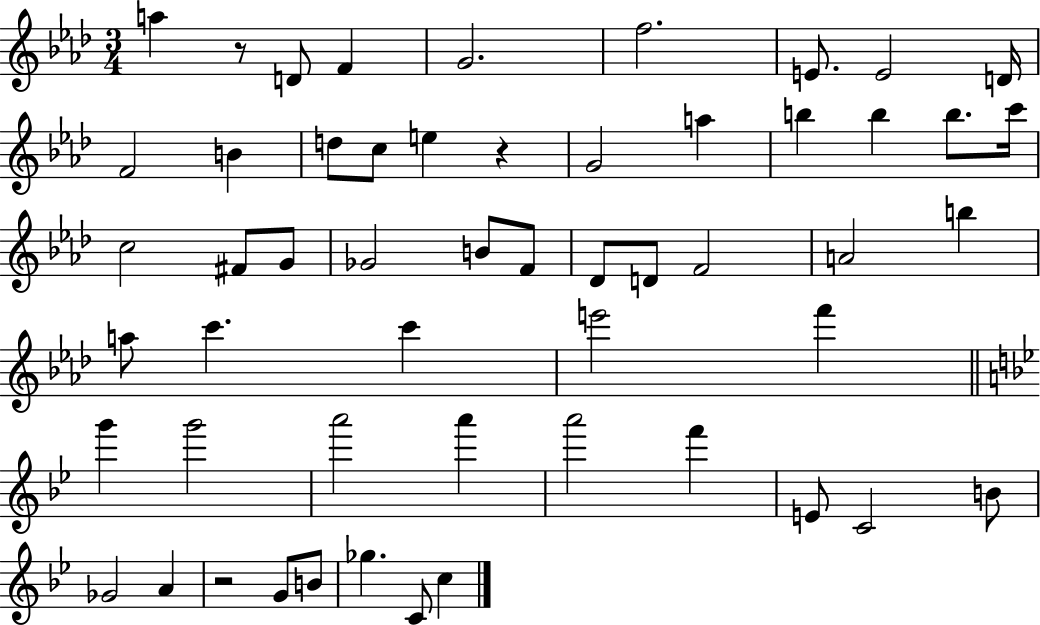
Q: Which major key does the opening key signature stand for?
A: Ab major